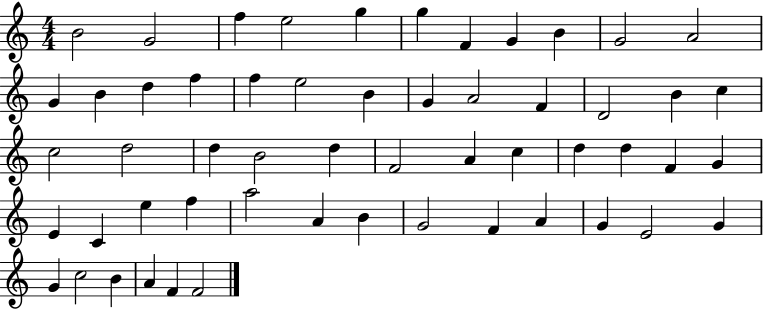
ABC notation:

X:1
T:
M:4/4
L:1/8
K:C
B4 G4 | f2 e4 g2 | g2 F2 G2 B2 | G4 A4 |
G2 B2 d2 f2 | f2 e4 B2 | G2 A4 F2 | D4 B2 c2 |
c4 d4 | d2 B4 d2 | F4 A2 c2 | d2 d2 F2 G2 |
E2 C2 e2 f2 | a4 A2 B2 | G4 F2 A2 | G2 E4 G2 |
G2 c4 B2 | A2 F2 F4 |]